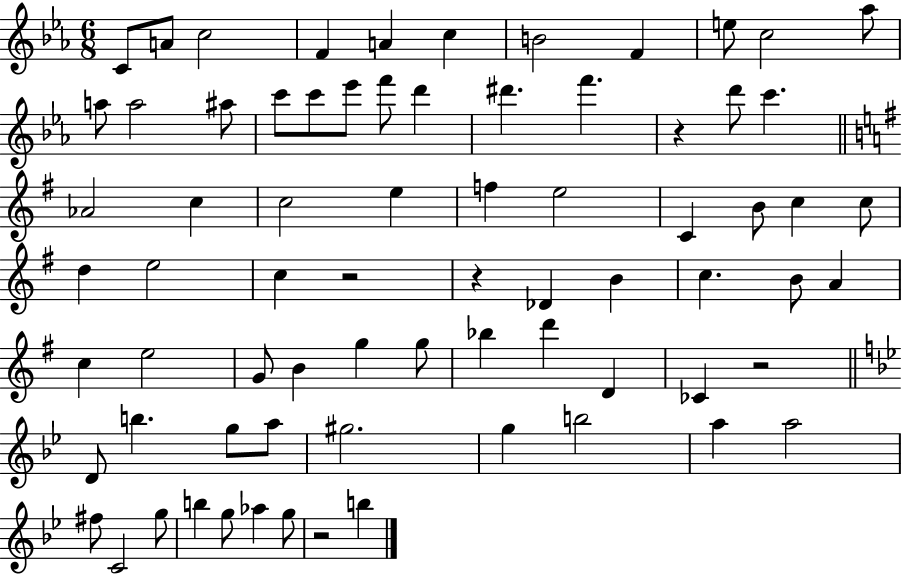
X:1
T:
M:6/8
L:1/8
K:Eb
C =A c4 | F2 =A2 c2 | =B4 F2 | =e c4 a |
=a =a4 ^a | c' c' e' f' d'2 | ^d'3 f'3 | z2 d' c'3 ||
K:G
_A4 c2 | c4 e2 | =f2 e4 | C2 B c2 c |
d2 e4 | c2 z4 | z2 _D2 B2 | c3 B A2 |
c2 e4 | G B2 g2 g | _b2 d'2 D2 | _C2 z4 ||
K:Bb
D =b3 g a | ^g6 | g2 =b4 | a2 a4 |
^f C4 g | =b2 g _a2 g | z4 =b2 |]